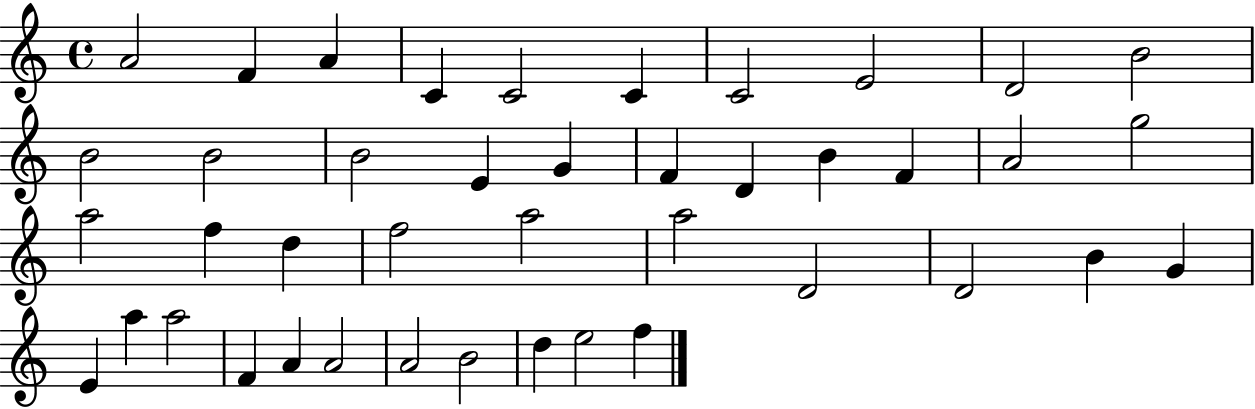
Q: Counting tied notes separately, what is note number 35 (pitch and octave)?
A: F4